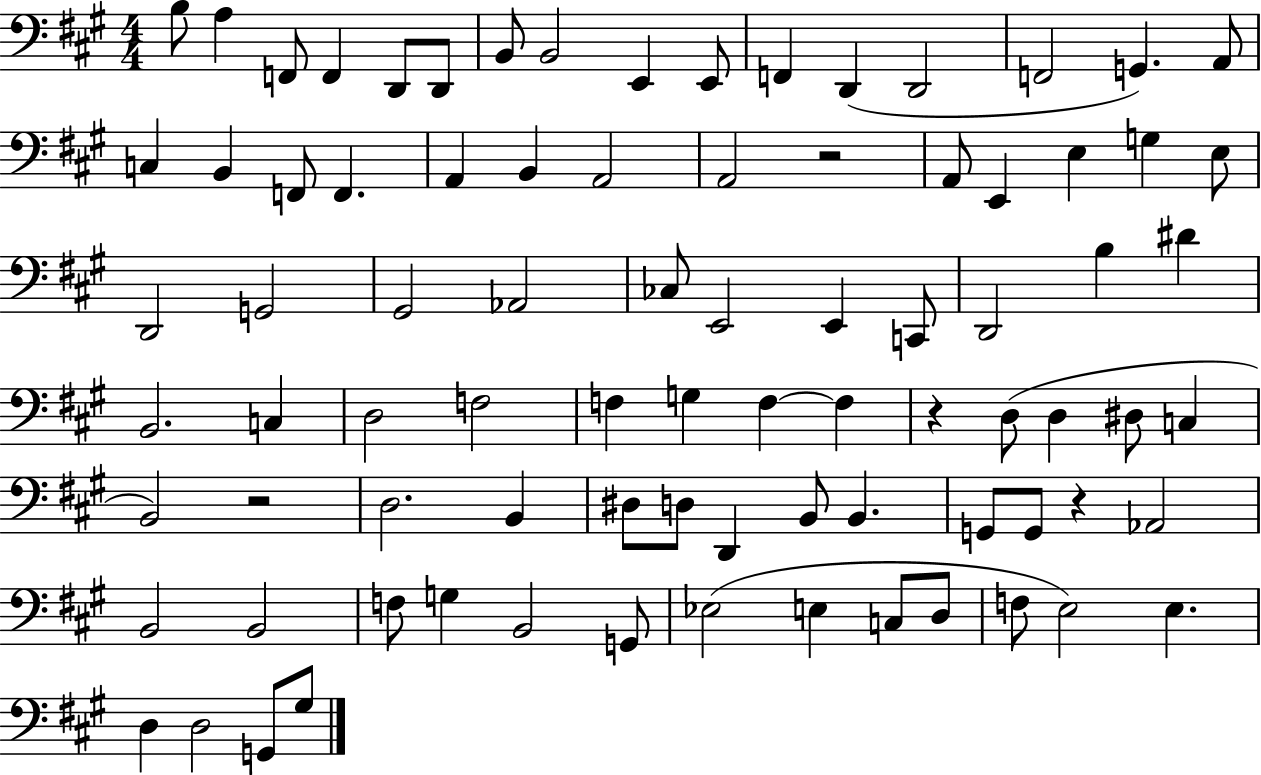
B3/e A3/q F2/e F2/q D2/e D2/e B2/e B2/h E2/q E2/e F2/q D2/q D2/h F2/h G2/q. A2/e C3/q B2/q F2/e F2/q. A2/q B2/q A2/h A2/h R/h A2/e E2/q E3/q G3/q E3/e D2/h G2/h G#2/h Ab2/h Cb3/e E2/h E2/q C2/e D2/h B3/q D#4/q B2/h. C3/q D3/h F3/h F3/q G3/q F3/q F3/q R/q D3/e D3/q D#3/e C3/q B2/h R/h D3/h. B2/q D#3/e D3/e D2/q B2/e B2/q. G2/e G2/e R/q Ab2/h B2/h B2/h F3/e G3/q B2/h G2/e Eb3/h E3/q C3/e D3/e F3/e E3/h E3/q. D3/q D3/h G2/e G#3/e